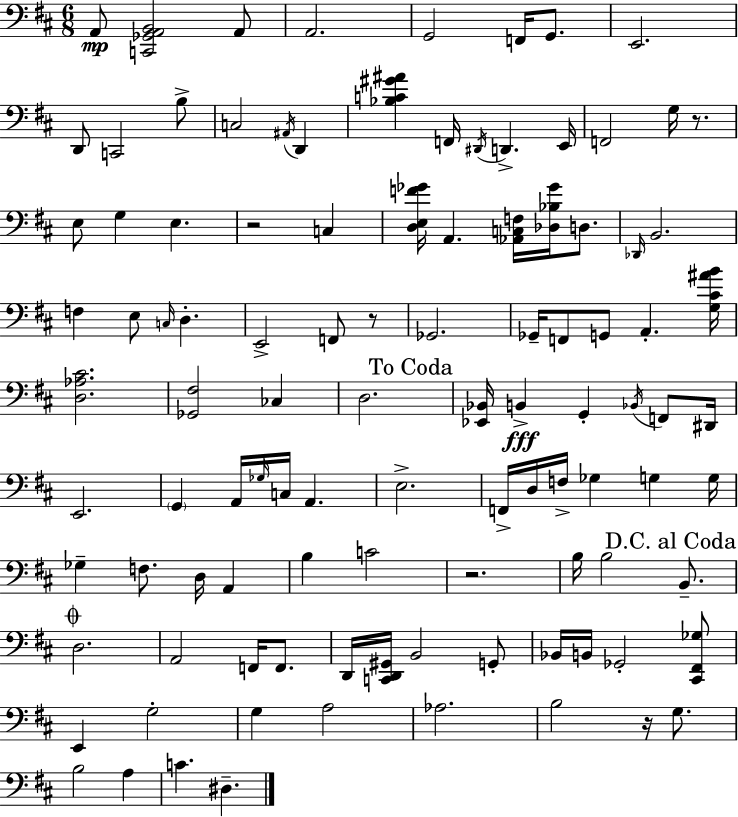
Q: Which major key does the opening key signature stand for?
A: D major